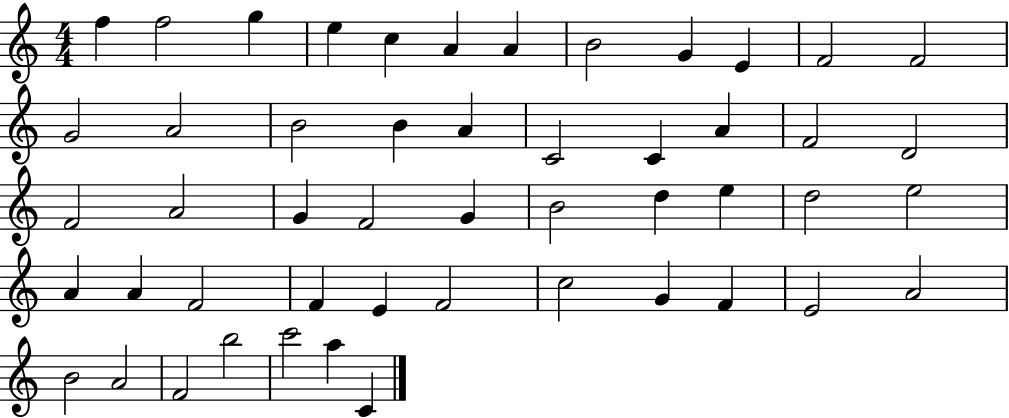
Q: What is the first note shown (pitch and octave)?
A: F5